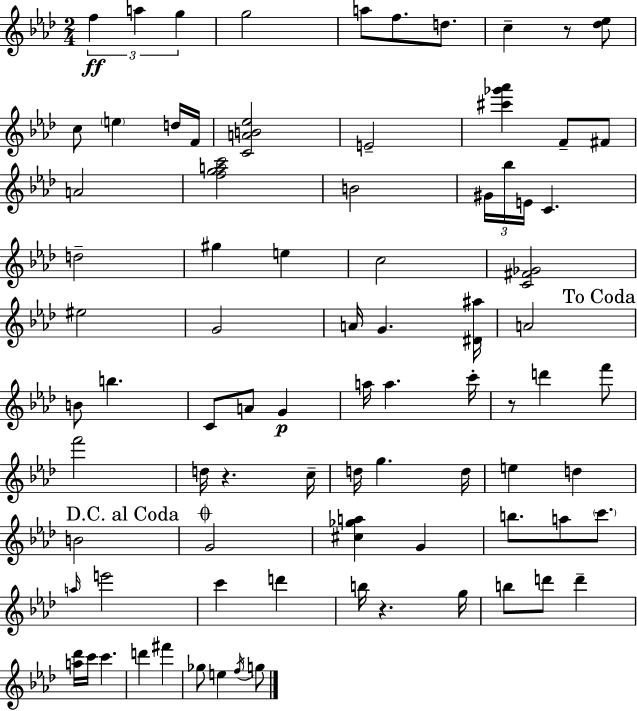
X:1
T:
M:2/4
L:1/8
K:Fm
(3!ff!f2 =a2 g2 | g4 | =a f3/2 =d3/2 | !tenuto!c2 z [de] |
c =e2 =d/2 F/2 | [C=A=Be]4 | !tenuto!=E4 | [^c'_g'a']2 !tenuto!F ^F |
=A4 | [fg=ac']4 | =B4 | (3^G/2 b/2 =E/2 C3 |
!tenuto!=d4 | ^g2 =e2 | c4 | [C^F_G]4 |
^e4 | G4 | =A/2 G3 [^D^a]/2 | =A4 "^To Coda"|
=B =b3 | C =A !p!G2 | =a/2 =a3 .c'/2 | z =d'2 f' |
f'4 | =d/2 z3 !tenuto!c/2 | =d/2 g3 =d/2 | =e2 =d2 |
=B4 "^D.C. al Coda"| !coda!G4 | [^c_g=a]2 =G2 | =b3/2 =a c'3/2 |
{=a/2} =e'4 | c'2 =d'2 | =b/2 z3 g/2 | =b =d' !tenuto!=d'2 |
[=ad']/2 c'/2 c'3 | =d'2 ^f'2 | _g =e2 {/f/2} =g |]